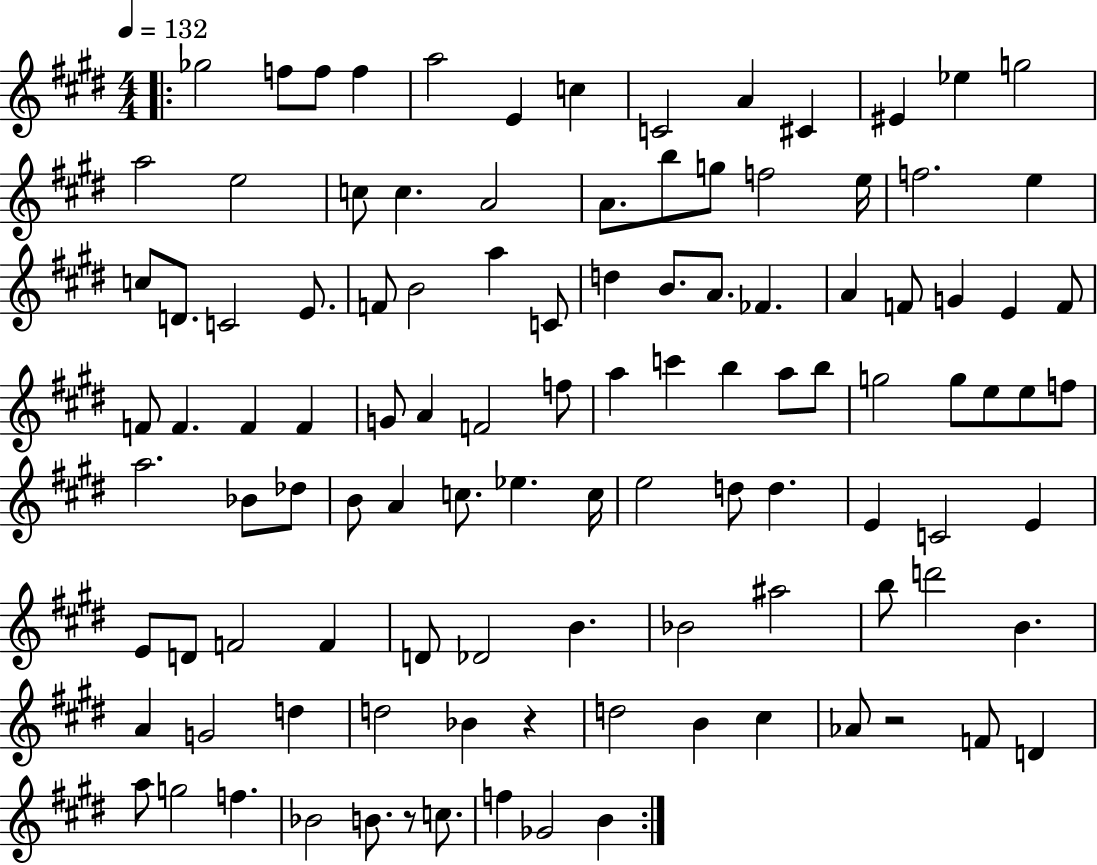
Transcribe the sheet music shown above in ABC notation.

X:1
T:
M:4/4
L:1/8
Q:1/4=132
K:E
|: _g4 =f =f =f2 | a4 E2 =c2 | =C4 A2 ^C2 | ^E2 _e2 =g4 |
a4 e4 | =c =c3 A4 | A3/2 b =g =f4 e/2 | =f6 e2 |
=c =D3/2 =C4 E3/2 | =F B4 a2 =C | =d2 B3/2 A3/2 _F3 | A2 =F =G2 E2 =F |
=F =F3 =F2 =F2 | =G A2 =F4 =f | a2 =c'2 b2 a b | =g4 =g e e =f |
a6 _B _d | B A2 =c3/2 _e3 =c/2 | e4 =d =d3 | E2 =C4 E2 |
E =D =F4 =F2 | =D _D4 B3 | _B4 ^a4 | b =d'4 B3 |
A2 =G4 =d2 | =d4 _B2 z2 | =d4 B2 c2 | _A z4 =F =D2 |
a =g4 =f3 | _B4 =B3/2 z =c3/2 | =f2 _G4 B2 :|